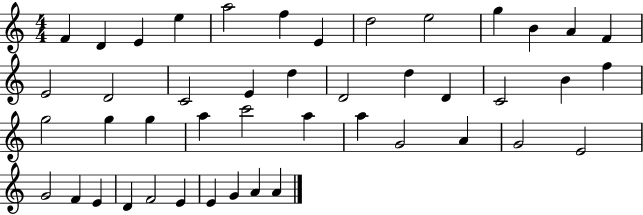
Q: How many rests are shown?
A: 0